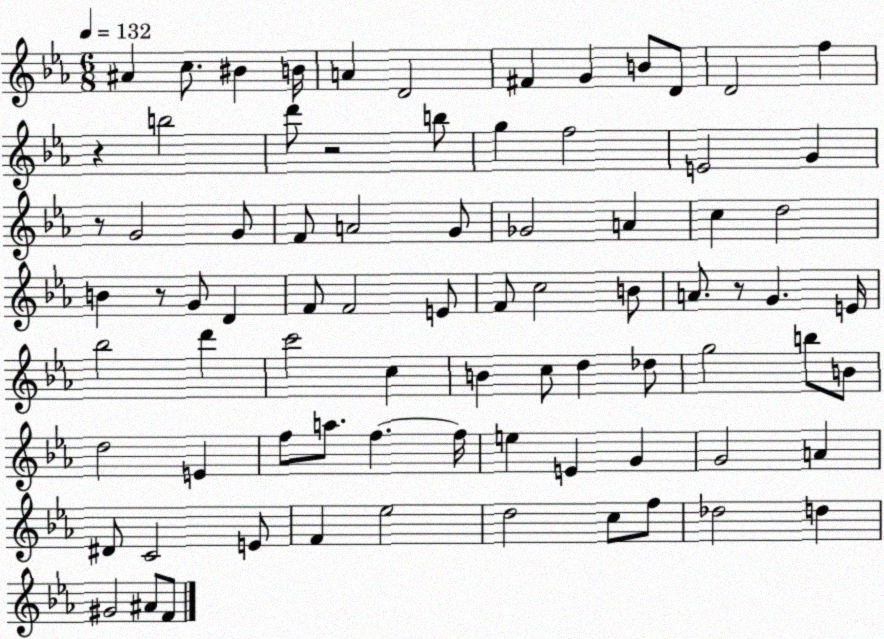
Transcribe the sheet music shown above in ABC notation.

X:1
T:
M:6/8
L:1/8
Q:1/4=132
K:Eb
^A2 c3/2 ^B2 =B/2 | =A2 D4 | ^F2 G2 =B D | D4 f2 |
z2 =b4 | d' z4 =b | g2 f4 | =E4 G2 |
z G4 G | F =A4 G | _G4 =A2 | c2 d4 |
=B2 z G D2 | F F4 =E | F c4 =B | =A3/2 z G3 =E/2 |
b4 d'2 | c'4 c2 | =B2 c d2 _d | g4 =b =B |
d4 =E2 | f =a3/2 f3- f/2 | =e2 =E2 G2 | G4 =A2 |
^D C4 =E | F2 e4 | d4 c f | _d4 =d2 |
^G4 ^A F |]